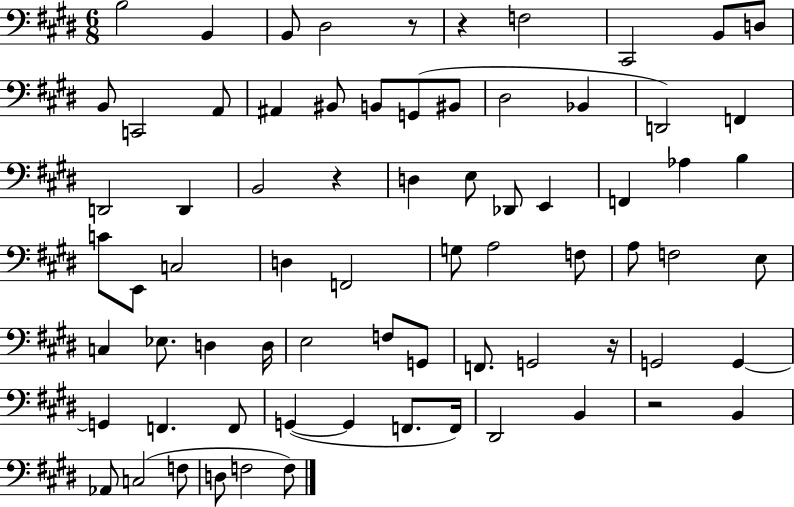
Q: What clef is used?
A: bass